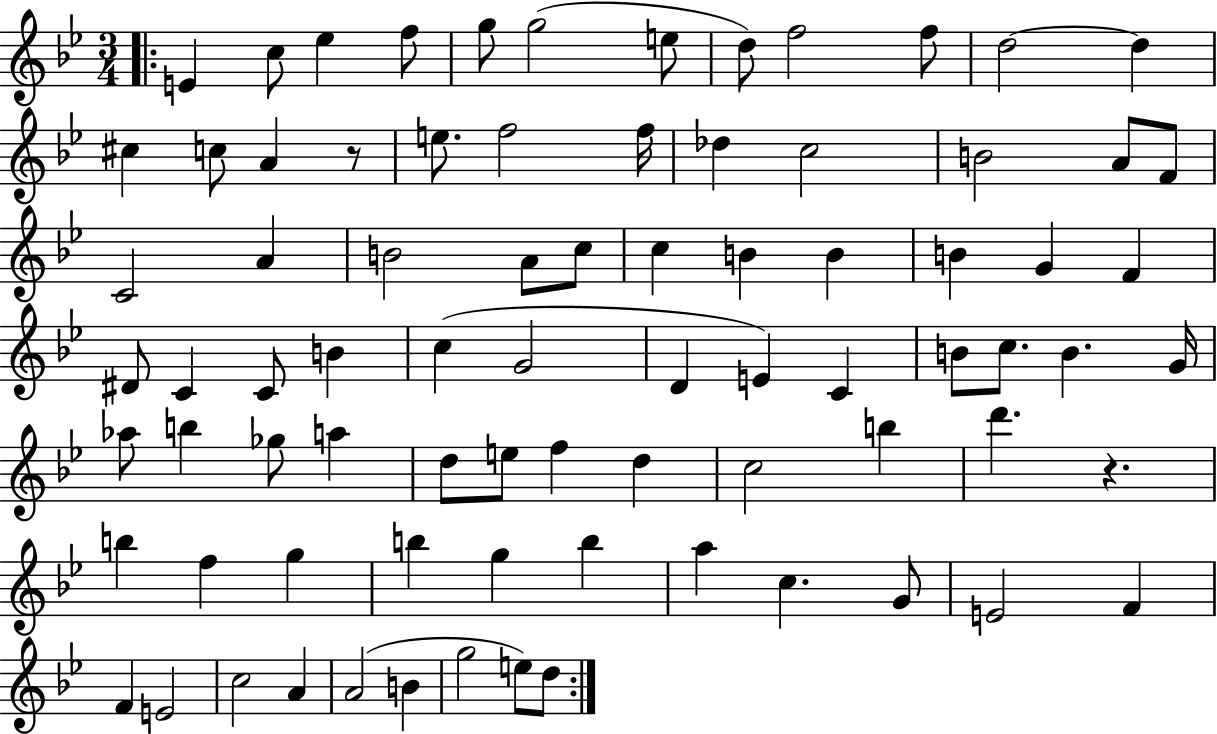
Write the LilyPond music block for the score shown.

{
  \clef treble
  \numericTimeSignature
  \time 3/4
  \key bes \major
  \repeat volta 2 { \bar ".|:" e'4 c''8 ees''4 f''8 | g''8 g''2( e''8 | d''8) f''2 f''8 | d''2~ d''4 | \break cis''4 c''8 a'4 r8 | e''8. f''2 f''16 | des''4 c''2 | b'2 a'8 f'8 | \break c'2 a'4 | b'2 a'8 c''8 | c''4 b'4 b'4 | b'4 g'4 f'4 | \break dis'8 c'4 c'8 b'4 | c''4( g'2 | d'4 e'4) c'4 | b'8 c''8. b'4. g'16 | \break aes''8 b''4 ges''8 a''4 | d''8 e''8 f''4 d''4 | c''2 b''4 | d'''4. r4. | \break b''4 f''4 g''4 | b''4 g''4 b''4 | a''4 c''4. g'8 | e'2 f'4 | \break f'4 e'2 | c''2 a'4 | a'2( b'4 | g''2 e''8) d''8 | \break }
}